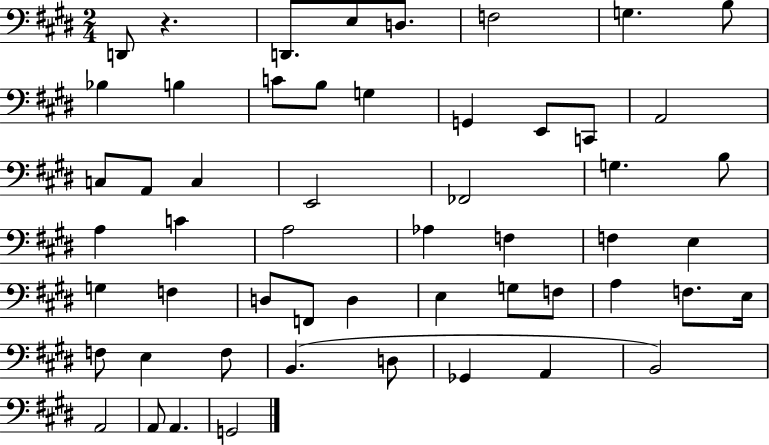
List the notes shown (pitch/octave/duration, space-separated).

D2/e R/q. D2/e. E3/e D3/e. F3/h G3/q. B3/e Bb3/q B3/q C4/e B3/e G3/q G2/q E2/e C2/e A2/h C3/e A2/e C3/q E2/h Fb2/h G3/q. B3/e A3/q C4/q A3/h Ab3/q F3/q F3/q E3/q G3/q F3/q D3/e F2/e D3/q E3/q G3/e F3/e A3/q F3/e. E3/s F3/e E3/q F3/e B2/q. D3/e Gb2/q A2/q B2/h A2/h A2/e A2/q. G2/h